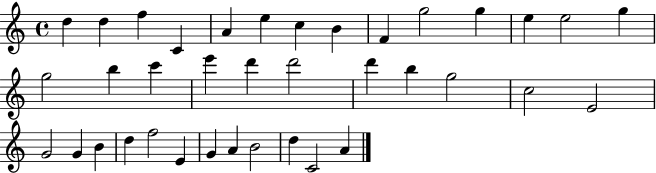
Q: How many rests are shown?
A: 0